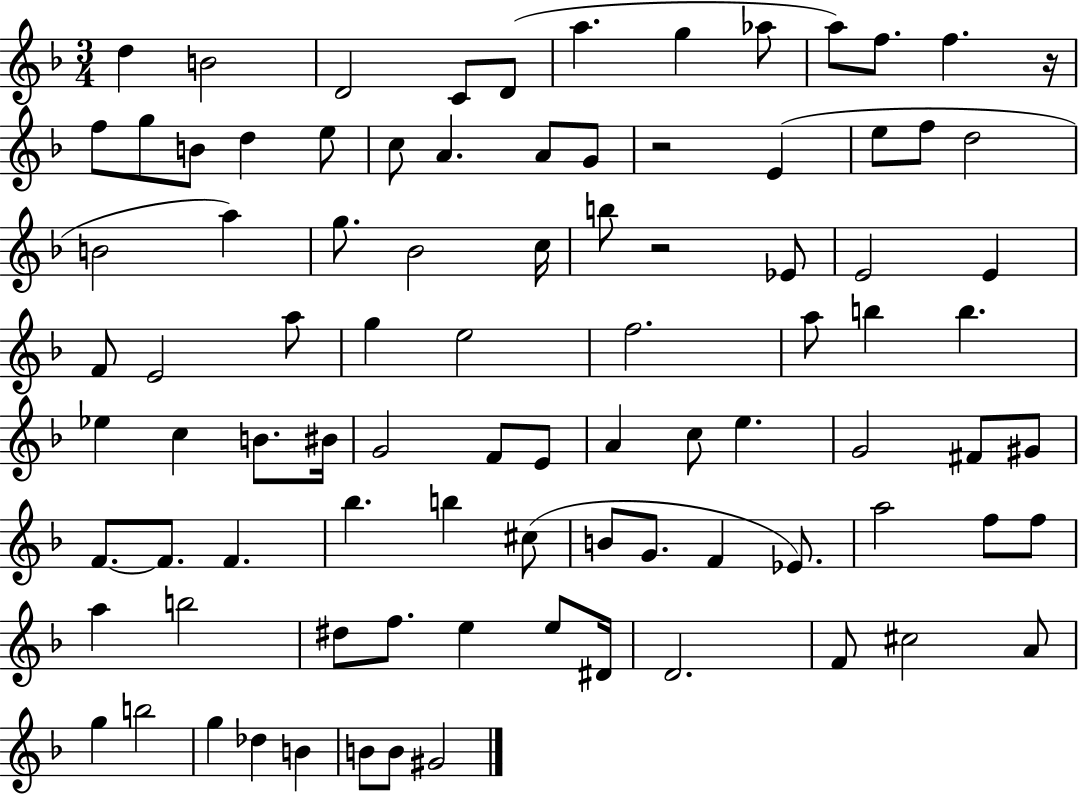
D5/q B4/h D4/h C4/e D4/e A5/q. G5/q Ab5/e A5/e F5/e. F5/q. R/s F5/e G5/e B4/e D5/q E5/e C5/e A4/q. A4/e G4/e R/h E4/q E5/e F5/e D5/h B4/h A5/q G5/e. Bb4/h C5/s B5/e R/h Eb4/e E4/h E4/q F4/e E4/h A5/e G5/q E5/h F5/h. A5/e B5/q B5/q. Eb5/q C5/q B4/e. B#4/s G4/h F4/e E4/e A4/q C5/e E5/q. G4/h F#4/e G#4/e F4/e. F4/e. F4/q. Bb5/q. B5/q C#5/e B4/e G4/e. F4/q Eb4/e. A5/h F5/e F5/e A5/q B5/h D#5/e F5/e. E5/q E5/e D#4/s D4/h. F4/e C#5/h A4/e G5/q B5/h G5/q Db5/q B4/q B4/e B4/e G#4/h